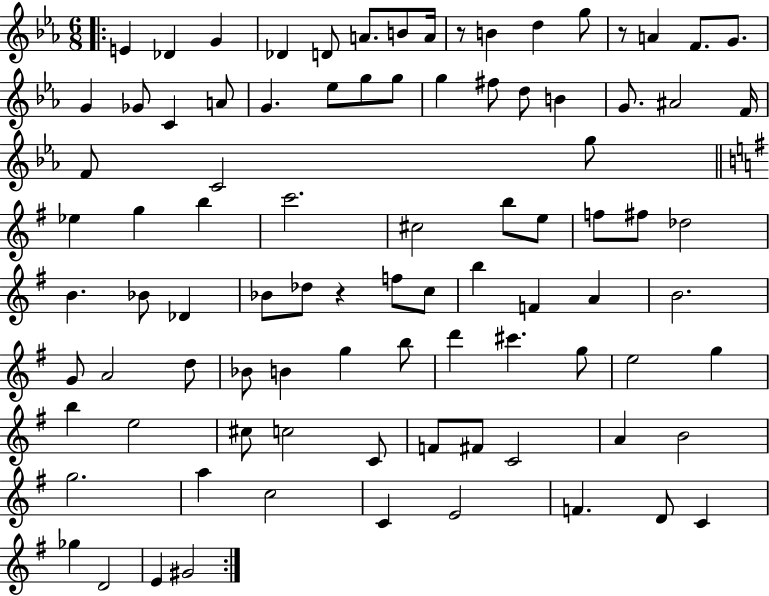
E4/q Db4/q G4/q Db4/q D4/e A4/e. B4/e A4/s R/e B4/q D5/q G5/e R/e A4/q F4/e. G4/e. G4/q Gb4/e C4/q A4/e G4/q. Eb5/e G5/e G5/e G5/q F#5/e D5/e B4/q G4/e. A#4/h F4/s F4/e C4/h G5/e Eb5/q G5/q B5/q C6/h. C#5/h B5/e E5/e F5/e F#5/e Db5/h B4/q. Bb4/e Db4/q Bb4/e Db5/e R/q F5/e C5/e B5/q F4/q A4/q B4/h. G4/e A4/h D5/e Bb4/e B4/q G5/q B5/e D6/q C#6/q. G5/e E5/h G5/q B5/q E5/h C#5/e C5/h C4/e F4/e F#4/e C4/h A4/q B4/h G5/h. A5/q C5/h C4/q E4/h F4/q. D4/e C4/q Gb5/q D4/h E4/q G#4/h